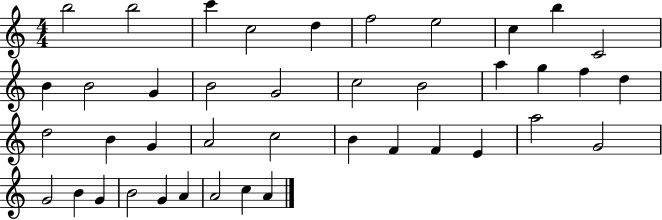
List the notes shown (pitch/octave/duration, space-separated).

B5/h B5/h C6/q C5/h D5/q F5/h E5/h C5/q B5/q C4/h B4/q B4/h G4/q B4/h G4/h C5/h B4/h A5/q G5/q F5/q D5/q D5/h B4/q G4/q A4/h C5/h B4/q F4/q F4/q E4/q A5/h G4/h G4/h B4/q G4/q B4/h G4/q A4/q A4/h C5/q A4/q